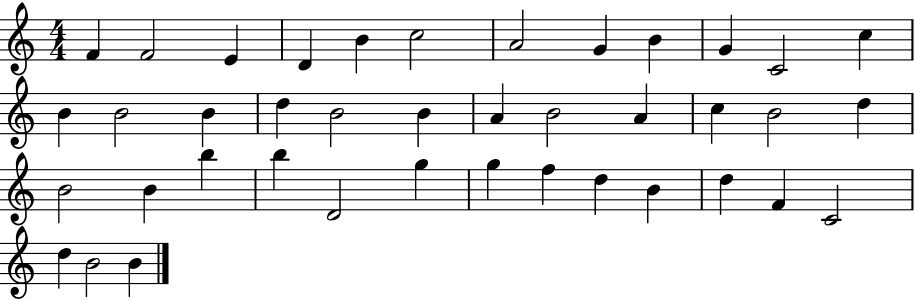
X:1
T:
M:4/4
L:1/8
K:C
F2 F4 E2 | D2 B2 c4 | A4 G2 B2 | G2 C4 c2 |
B2 B4 B2 | d2 B4 B2 | A2 B4 A2 | c2 B4 d2 |
B4 B2 b2 | b2 D4 g2 | g2 f2 d2 B2 | d2 F2 C4 |
d2 B4 B2 |]